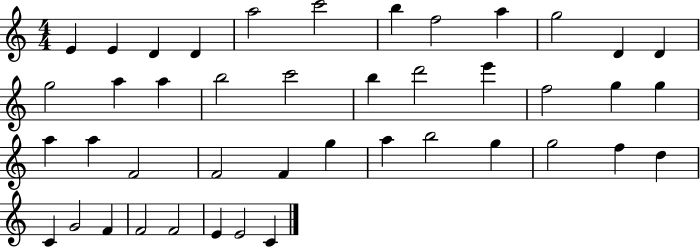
E4/q E4/q D4/q D4/q A5/h C6/h B5/q F5/h A5/q G5/h D4/q D4/q G5/h A5/q A5/q B5/h C6/h B5/q D6/h E6/q F5/h G5/q G5/q A5/q A5/q F4/h F4/h F4/q G5/q A5/q B5/h G5/q G5/h F5/q D5/q C4/q G4/h F4/q F4/h F4/h E4/q E4/h C4/q